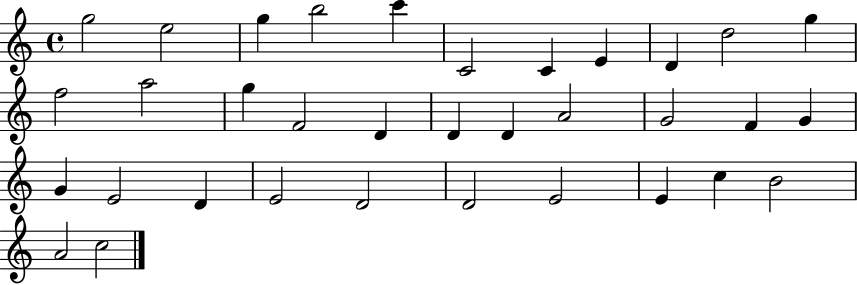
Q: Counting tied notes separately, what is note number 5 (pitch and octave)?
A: C6